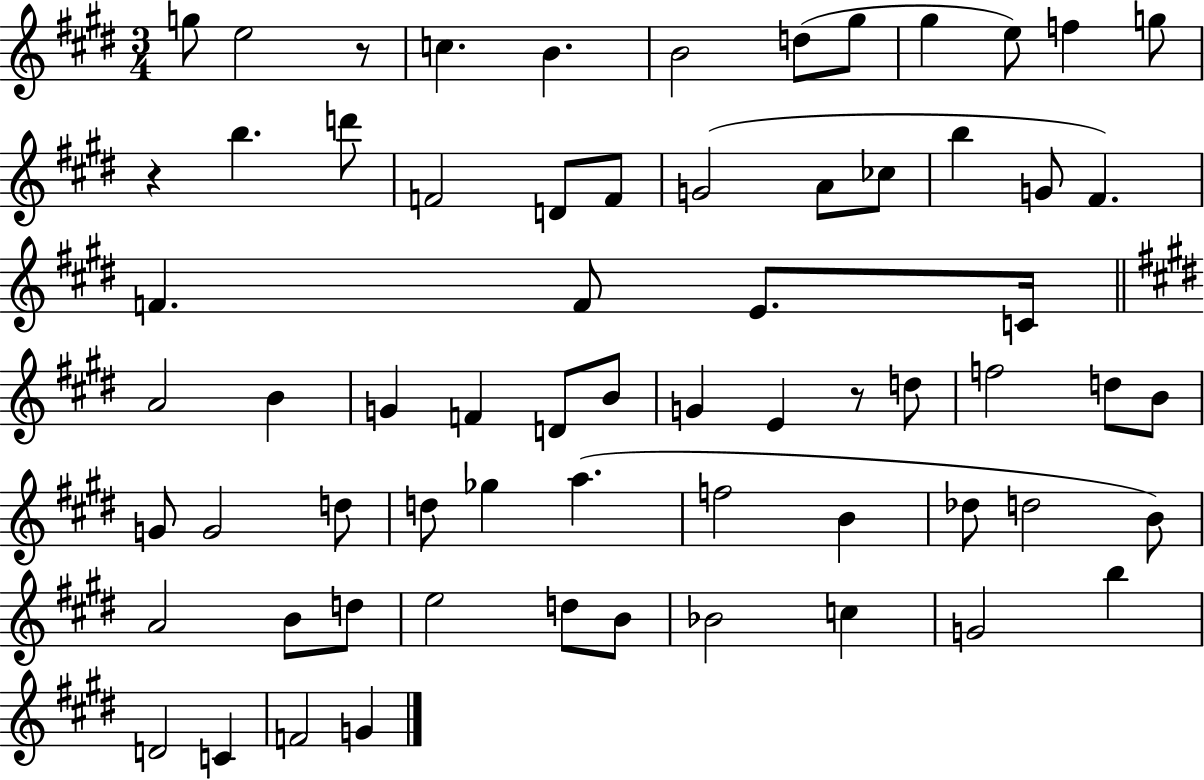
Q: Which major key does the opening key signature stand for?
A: E major